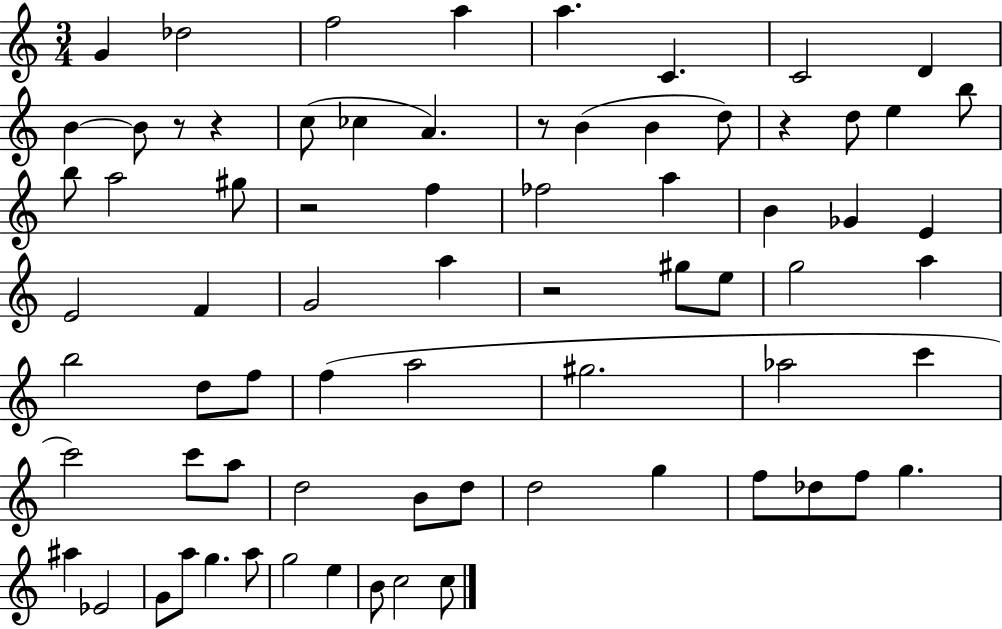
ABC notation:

X:1
T:
M:3/4
L:1/8
K:C
G2 _d4 | f4 a2 | a3 C3 | C4 D2 |
B2- B z z2 | (c _c2 A3) | z (B2 B2 d) | z2 d e2 b |
b a4 ^g | z4 f2 | _f4 a2 | B2 _G2 E2 |
E4 F2 | G4 a2 | z4 ^g e | g4 a2 |
b4 d f | (f2 a4 | ^g6 | _a4 c'2 |
c'4) c' a | d4 B d | d4 g2 | f _d f g3 |
^a2 _E4 | G a g3 a | g4 e2 | B c4 c |]